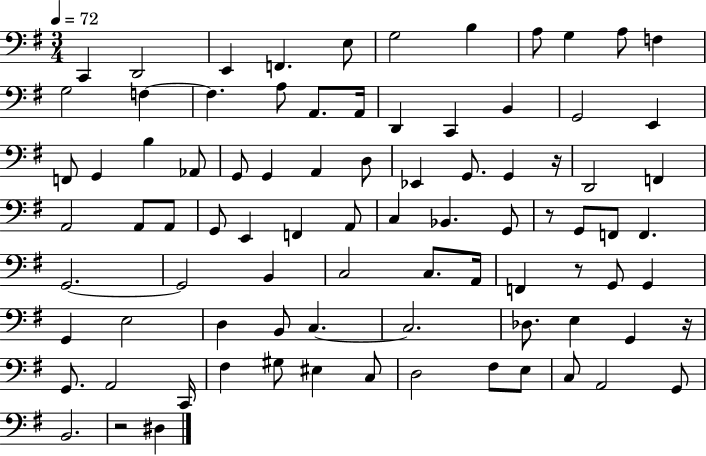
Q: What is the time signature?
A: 3/4